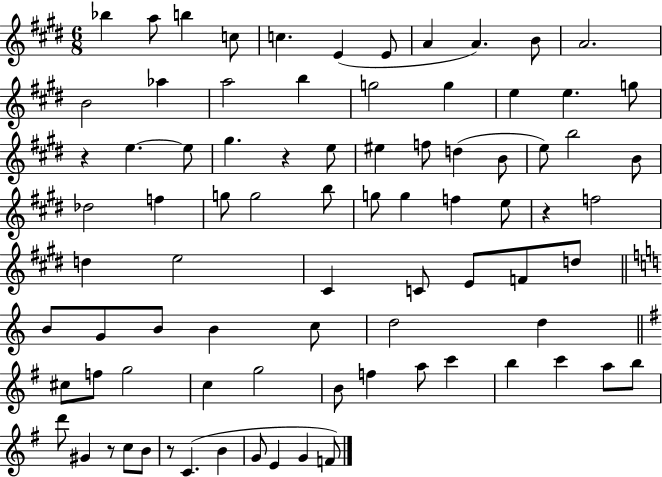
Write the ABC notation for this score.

X:1
T:
M:6/8
L:1/8
K:E
_b2 a =b2 =c | =c3 (E2 E | A2 A3) B | A6 |
B4 _a2 | a4 b2 | =g4 =g2 | e2 e3 =g |
z2 e3- e | g3 z2 e | ^e2 =f (=d2 B | e) b4 B |
_d4 =f2 | =g =g4 b | =g =g2 =f2 e | z2 =f4 |
=d2 e4 | C2 =C E =F =d ||
K:C
B G B B2 c | d4 d2 ||
K:G
^c =f g4 | c2 g4 | B =f2 a c'2 | b2 c'2 a b |
d' ^G2 z c B | z (C3 B2 | G E2 G2 =F) |]